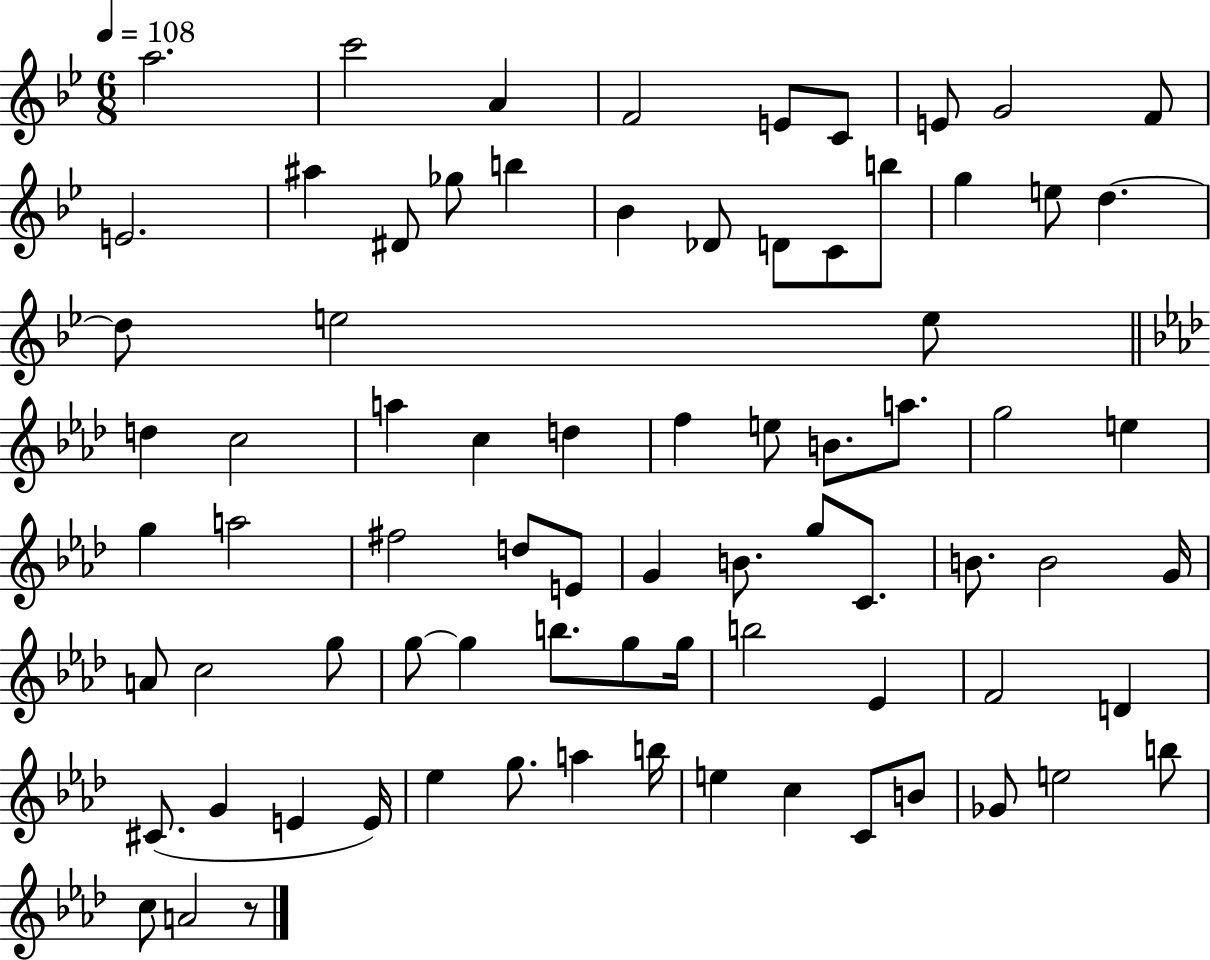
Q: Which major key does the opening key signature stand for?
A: Bb major